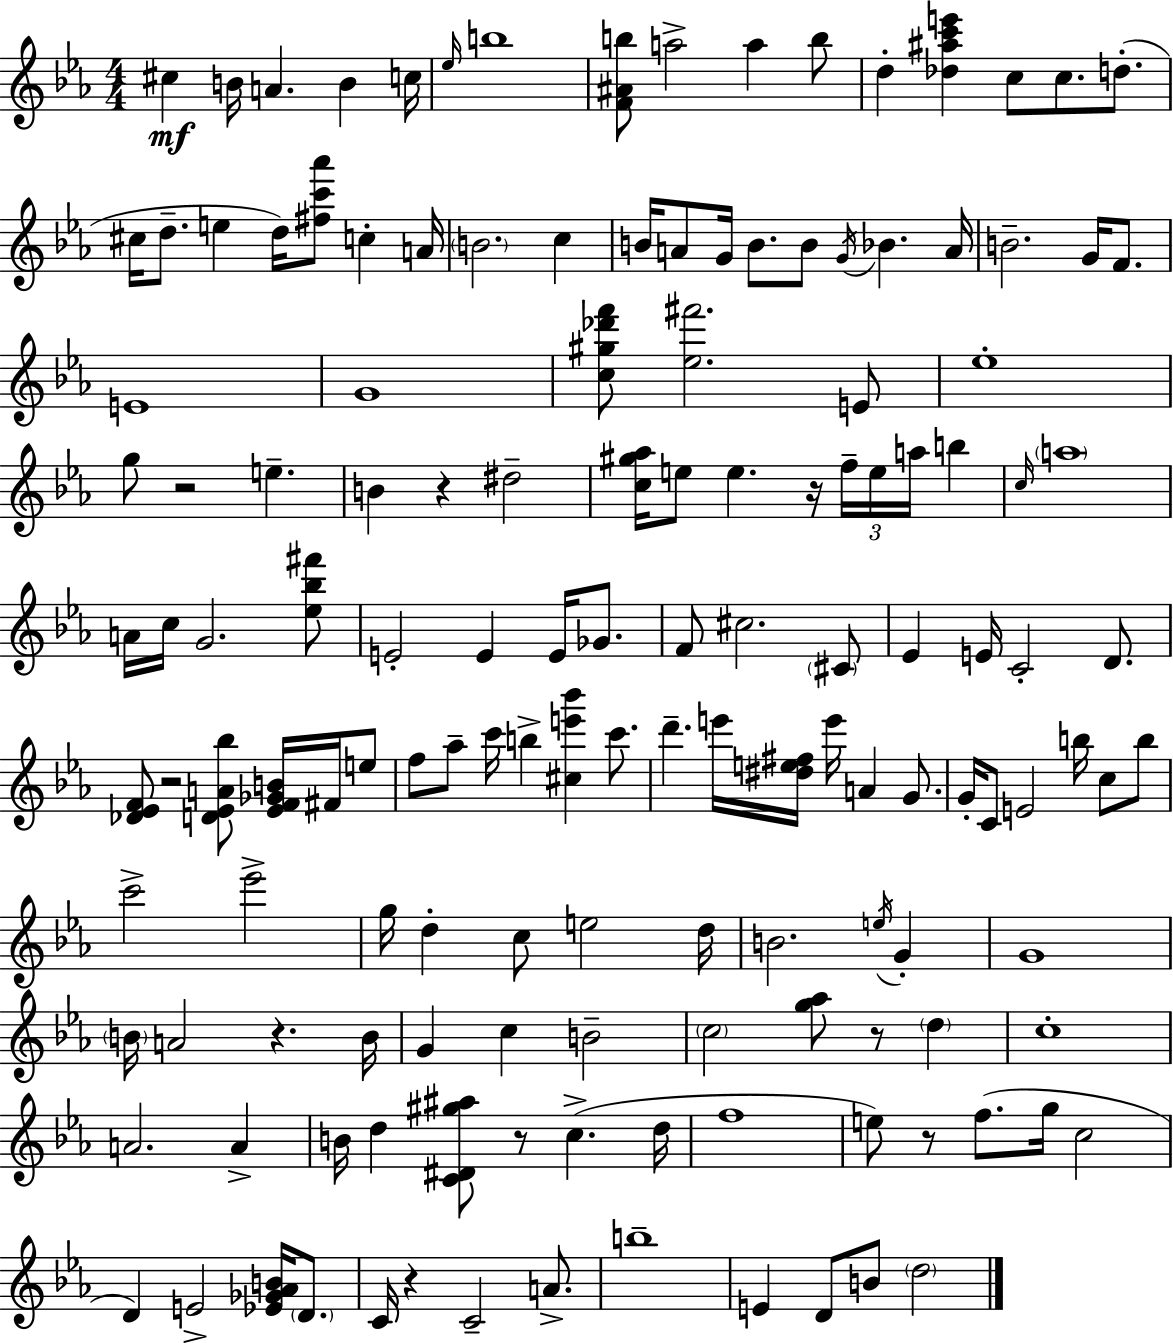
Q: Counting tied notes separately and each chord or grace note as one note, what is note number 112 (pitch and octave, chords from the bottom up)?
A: [G5,Ab5]